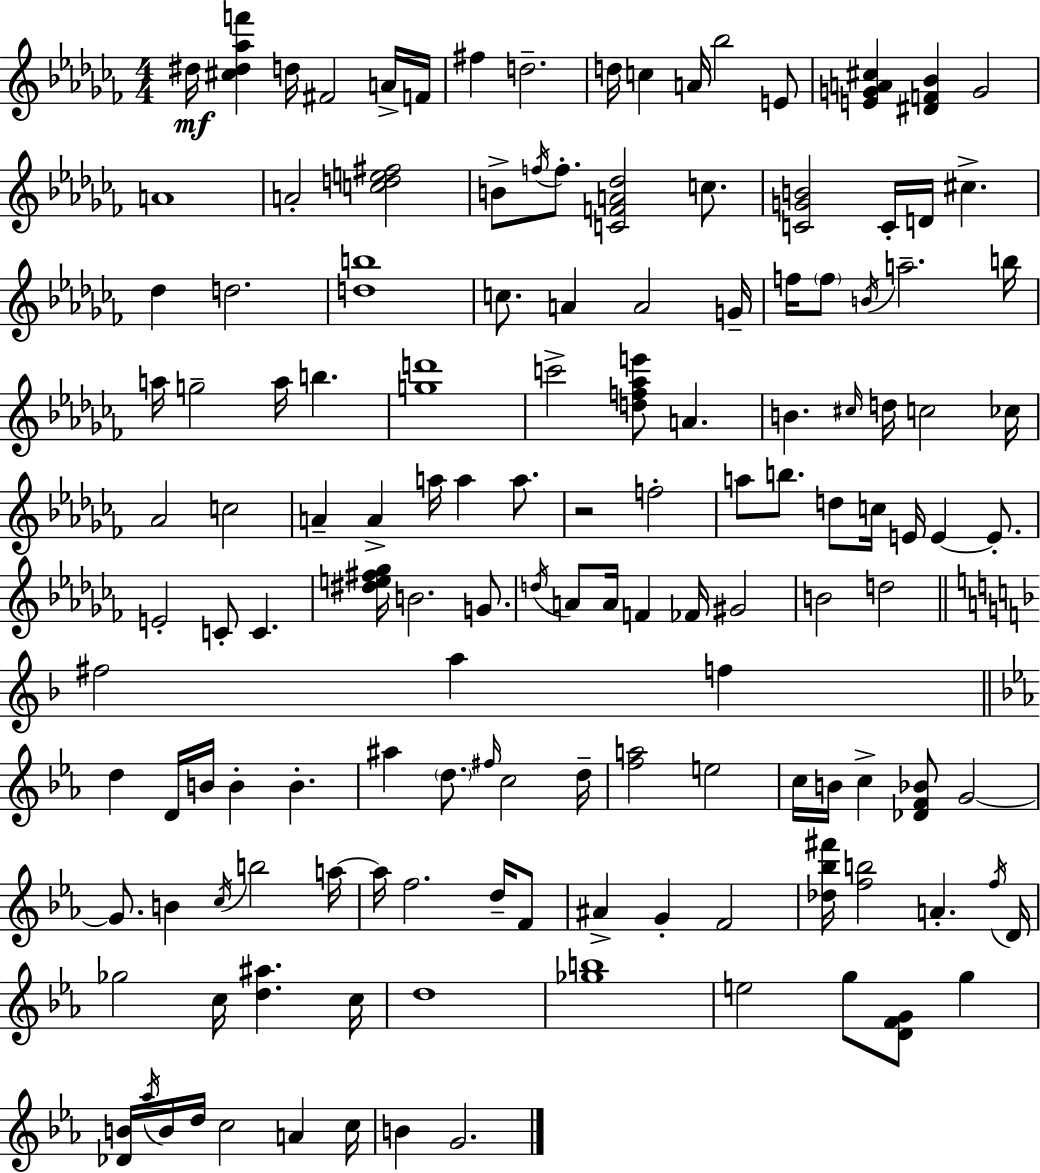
{
  \clef treble
  \numericTimeSignature
  \time 4/4
  \key aes \minor
  dis''16\mf <cis'' dis'' aes'' f'''>4 d''16 fis'2 a'16-> f'16 | fis''4 d''2.-- | d''16 c''4 a'16 bes''2 e'8 | <e' g' a' cis''>4 <dis' f' bes'>4 g'2 | \break a'1 | a'2-. <c'' d'' e'' fis''>2 | b'8-> \acciaccatura { f''16 } f''8.-. <c' f' a' des''>2 c''8. | <c' g' b'>2 c'16-. d'16 cis''4.-> | \break des''4 d''2. | <d'' b''>1 | c''8. a'4 a'2 g'16-- | f''16 \parenthesize f''8 \acciaccatura { b'16 } a''2.-- b''16 | \break a''16 g''2-- a''16 b''4. | <g'' d'''>1 | c'''2-> <d'' f'' aes'' e'''>8 a'4. | b'4. \grace { cis''16 } d''16 c''2 ces''16 | \break aes'2 c''2 | a'4-- a'4-> a''16 a''4 a''8. | r2 f''2-. | a''8 b''8. d''8 c''16 e'16 e'4~ e'8.-. | \break e'2-. c'8-. c'4. | <dis'' e'' fis'' ges''>16 b'2. g'8. | \acciaccatura { d''16 } a'8 a'16 f'4 fes'16 gis'2 | b'2 d''2 | \break \bar "||" \break \key f \major fis''2 a''4 f''4 | \bar "||" \break \key ees \major d''4 d'16 b'16 b'4-. b'4.-. | ais''4 \parenthesize d''8. \grace { fis''16 } c''2 d''16-- | <f'' a''>2 e''2 | c''16 b'16 c''4-> <des' f' bes'>8 g'2~ | \break g'8. b'4 \acciaccatura { c''16 } b''2 a''16~ | a''16 f''2. d''16-- f'8 | ais'4-> g'4-. f'2 | <des'' bes'' fis'''>16 <f'' b''>2 a'4.-. \acciaccatura { f''16 } d'16 | \break ges''2 c''16 <d'' ais''>4. c''16 | d''1 | <ges'' b''>1 | e''2 g''8 <d' f' g'>8 g''4 | \break <des' b'>16 \acciaccatura { aes''16 } b'16 d''16 c''2 a'4 c''16 | b'4 g'2. | \bar "|."
}